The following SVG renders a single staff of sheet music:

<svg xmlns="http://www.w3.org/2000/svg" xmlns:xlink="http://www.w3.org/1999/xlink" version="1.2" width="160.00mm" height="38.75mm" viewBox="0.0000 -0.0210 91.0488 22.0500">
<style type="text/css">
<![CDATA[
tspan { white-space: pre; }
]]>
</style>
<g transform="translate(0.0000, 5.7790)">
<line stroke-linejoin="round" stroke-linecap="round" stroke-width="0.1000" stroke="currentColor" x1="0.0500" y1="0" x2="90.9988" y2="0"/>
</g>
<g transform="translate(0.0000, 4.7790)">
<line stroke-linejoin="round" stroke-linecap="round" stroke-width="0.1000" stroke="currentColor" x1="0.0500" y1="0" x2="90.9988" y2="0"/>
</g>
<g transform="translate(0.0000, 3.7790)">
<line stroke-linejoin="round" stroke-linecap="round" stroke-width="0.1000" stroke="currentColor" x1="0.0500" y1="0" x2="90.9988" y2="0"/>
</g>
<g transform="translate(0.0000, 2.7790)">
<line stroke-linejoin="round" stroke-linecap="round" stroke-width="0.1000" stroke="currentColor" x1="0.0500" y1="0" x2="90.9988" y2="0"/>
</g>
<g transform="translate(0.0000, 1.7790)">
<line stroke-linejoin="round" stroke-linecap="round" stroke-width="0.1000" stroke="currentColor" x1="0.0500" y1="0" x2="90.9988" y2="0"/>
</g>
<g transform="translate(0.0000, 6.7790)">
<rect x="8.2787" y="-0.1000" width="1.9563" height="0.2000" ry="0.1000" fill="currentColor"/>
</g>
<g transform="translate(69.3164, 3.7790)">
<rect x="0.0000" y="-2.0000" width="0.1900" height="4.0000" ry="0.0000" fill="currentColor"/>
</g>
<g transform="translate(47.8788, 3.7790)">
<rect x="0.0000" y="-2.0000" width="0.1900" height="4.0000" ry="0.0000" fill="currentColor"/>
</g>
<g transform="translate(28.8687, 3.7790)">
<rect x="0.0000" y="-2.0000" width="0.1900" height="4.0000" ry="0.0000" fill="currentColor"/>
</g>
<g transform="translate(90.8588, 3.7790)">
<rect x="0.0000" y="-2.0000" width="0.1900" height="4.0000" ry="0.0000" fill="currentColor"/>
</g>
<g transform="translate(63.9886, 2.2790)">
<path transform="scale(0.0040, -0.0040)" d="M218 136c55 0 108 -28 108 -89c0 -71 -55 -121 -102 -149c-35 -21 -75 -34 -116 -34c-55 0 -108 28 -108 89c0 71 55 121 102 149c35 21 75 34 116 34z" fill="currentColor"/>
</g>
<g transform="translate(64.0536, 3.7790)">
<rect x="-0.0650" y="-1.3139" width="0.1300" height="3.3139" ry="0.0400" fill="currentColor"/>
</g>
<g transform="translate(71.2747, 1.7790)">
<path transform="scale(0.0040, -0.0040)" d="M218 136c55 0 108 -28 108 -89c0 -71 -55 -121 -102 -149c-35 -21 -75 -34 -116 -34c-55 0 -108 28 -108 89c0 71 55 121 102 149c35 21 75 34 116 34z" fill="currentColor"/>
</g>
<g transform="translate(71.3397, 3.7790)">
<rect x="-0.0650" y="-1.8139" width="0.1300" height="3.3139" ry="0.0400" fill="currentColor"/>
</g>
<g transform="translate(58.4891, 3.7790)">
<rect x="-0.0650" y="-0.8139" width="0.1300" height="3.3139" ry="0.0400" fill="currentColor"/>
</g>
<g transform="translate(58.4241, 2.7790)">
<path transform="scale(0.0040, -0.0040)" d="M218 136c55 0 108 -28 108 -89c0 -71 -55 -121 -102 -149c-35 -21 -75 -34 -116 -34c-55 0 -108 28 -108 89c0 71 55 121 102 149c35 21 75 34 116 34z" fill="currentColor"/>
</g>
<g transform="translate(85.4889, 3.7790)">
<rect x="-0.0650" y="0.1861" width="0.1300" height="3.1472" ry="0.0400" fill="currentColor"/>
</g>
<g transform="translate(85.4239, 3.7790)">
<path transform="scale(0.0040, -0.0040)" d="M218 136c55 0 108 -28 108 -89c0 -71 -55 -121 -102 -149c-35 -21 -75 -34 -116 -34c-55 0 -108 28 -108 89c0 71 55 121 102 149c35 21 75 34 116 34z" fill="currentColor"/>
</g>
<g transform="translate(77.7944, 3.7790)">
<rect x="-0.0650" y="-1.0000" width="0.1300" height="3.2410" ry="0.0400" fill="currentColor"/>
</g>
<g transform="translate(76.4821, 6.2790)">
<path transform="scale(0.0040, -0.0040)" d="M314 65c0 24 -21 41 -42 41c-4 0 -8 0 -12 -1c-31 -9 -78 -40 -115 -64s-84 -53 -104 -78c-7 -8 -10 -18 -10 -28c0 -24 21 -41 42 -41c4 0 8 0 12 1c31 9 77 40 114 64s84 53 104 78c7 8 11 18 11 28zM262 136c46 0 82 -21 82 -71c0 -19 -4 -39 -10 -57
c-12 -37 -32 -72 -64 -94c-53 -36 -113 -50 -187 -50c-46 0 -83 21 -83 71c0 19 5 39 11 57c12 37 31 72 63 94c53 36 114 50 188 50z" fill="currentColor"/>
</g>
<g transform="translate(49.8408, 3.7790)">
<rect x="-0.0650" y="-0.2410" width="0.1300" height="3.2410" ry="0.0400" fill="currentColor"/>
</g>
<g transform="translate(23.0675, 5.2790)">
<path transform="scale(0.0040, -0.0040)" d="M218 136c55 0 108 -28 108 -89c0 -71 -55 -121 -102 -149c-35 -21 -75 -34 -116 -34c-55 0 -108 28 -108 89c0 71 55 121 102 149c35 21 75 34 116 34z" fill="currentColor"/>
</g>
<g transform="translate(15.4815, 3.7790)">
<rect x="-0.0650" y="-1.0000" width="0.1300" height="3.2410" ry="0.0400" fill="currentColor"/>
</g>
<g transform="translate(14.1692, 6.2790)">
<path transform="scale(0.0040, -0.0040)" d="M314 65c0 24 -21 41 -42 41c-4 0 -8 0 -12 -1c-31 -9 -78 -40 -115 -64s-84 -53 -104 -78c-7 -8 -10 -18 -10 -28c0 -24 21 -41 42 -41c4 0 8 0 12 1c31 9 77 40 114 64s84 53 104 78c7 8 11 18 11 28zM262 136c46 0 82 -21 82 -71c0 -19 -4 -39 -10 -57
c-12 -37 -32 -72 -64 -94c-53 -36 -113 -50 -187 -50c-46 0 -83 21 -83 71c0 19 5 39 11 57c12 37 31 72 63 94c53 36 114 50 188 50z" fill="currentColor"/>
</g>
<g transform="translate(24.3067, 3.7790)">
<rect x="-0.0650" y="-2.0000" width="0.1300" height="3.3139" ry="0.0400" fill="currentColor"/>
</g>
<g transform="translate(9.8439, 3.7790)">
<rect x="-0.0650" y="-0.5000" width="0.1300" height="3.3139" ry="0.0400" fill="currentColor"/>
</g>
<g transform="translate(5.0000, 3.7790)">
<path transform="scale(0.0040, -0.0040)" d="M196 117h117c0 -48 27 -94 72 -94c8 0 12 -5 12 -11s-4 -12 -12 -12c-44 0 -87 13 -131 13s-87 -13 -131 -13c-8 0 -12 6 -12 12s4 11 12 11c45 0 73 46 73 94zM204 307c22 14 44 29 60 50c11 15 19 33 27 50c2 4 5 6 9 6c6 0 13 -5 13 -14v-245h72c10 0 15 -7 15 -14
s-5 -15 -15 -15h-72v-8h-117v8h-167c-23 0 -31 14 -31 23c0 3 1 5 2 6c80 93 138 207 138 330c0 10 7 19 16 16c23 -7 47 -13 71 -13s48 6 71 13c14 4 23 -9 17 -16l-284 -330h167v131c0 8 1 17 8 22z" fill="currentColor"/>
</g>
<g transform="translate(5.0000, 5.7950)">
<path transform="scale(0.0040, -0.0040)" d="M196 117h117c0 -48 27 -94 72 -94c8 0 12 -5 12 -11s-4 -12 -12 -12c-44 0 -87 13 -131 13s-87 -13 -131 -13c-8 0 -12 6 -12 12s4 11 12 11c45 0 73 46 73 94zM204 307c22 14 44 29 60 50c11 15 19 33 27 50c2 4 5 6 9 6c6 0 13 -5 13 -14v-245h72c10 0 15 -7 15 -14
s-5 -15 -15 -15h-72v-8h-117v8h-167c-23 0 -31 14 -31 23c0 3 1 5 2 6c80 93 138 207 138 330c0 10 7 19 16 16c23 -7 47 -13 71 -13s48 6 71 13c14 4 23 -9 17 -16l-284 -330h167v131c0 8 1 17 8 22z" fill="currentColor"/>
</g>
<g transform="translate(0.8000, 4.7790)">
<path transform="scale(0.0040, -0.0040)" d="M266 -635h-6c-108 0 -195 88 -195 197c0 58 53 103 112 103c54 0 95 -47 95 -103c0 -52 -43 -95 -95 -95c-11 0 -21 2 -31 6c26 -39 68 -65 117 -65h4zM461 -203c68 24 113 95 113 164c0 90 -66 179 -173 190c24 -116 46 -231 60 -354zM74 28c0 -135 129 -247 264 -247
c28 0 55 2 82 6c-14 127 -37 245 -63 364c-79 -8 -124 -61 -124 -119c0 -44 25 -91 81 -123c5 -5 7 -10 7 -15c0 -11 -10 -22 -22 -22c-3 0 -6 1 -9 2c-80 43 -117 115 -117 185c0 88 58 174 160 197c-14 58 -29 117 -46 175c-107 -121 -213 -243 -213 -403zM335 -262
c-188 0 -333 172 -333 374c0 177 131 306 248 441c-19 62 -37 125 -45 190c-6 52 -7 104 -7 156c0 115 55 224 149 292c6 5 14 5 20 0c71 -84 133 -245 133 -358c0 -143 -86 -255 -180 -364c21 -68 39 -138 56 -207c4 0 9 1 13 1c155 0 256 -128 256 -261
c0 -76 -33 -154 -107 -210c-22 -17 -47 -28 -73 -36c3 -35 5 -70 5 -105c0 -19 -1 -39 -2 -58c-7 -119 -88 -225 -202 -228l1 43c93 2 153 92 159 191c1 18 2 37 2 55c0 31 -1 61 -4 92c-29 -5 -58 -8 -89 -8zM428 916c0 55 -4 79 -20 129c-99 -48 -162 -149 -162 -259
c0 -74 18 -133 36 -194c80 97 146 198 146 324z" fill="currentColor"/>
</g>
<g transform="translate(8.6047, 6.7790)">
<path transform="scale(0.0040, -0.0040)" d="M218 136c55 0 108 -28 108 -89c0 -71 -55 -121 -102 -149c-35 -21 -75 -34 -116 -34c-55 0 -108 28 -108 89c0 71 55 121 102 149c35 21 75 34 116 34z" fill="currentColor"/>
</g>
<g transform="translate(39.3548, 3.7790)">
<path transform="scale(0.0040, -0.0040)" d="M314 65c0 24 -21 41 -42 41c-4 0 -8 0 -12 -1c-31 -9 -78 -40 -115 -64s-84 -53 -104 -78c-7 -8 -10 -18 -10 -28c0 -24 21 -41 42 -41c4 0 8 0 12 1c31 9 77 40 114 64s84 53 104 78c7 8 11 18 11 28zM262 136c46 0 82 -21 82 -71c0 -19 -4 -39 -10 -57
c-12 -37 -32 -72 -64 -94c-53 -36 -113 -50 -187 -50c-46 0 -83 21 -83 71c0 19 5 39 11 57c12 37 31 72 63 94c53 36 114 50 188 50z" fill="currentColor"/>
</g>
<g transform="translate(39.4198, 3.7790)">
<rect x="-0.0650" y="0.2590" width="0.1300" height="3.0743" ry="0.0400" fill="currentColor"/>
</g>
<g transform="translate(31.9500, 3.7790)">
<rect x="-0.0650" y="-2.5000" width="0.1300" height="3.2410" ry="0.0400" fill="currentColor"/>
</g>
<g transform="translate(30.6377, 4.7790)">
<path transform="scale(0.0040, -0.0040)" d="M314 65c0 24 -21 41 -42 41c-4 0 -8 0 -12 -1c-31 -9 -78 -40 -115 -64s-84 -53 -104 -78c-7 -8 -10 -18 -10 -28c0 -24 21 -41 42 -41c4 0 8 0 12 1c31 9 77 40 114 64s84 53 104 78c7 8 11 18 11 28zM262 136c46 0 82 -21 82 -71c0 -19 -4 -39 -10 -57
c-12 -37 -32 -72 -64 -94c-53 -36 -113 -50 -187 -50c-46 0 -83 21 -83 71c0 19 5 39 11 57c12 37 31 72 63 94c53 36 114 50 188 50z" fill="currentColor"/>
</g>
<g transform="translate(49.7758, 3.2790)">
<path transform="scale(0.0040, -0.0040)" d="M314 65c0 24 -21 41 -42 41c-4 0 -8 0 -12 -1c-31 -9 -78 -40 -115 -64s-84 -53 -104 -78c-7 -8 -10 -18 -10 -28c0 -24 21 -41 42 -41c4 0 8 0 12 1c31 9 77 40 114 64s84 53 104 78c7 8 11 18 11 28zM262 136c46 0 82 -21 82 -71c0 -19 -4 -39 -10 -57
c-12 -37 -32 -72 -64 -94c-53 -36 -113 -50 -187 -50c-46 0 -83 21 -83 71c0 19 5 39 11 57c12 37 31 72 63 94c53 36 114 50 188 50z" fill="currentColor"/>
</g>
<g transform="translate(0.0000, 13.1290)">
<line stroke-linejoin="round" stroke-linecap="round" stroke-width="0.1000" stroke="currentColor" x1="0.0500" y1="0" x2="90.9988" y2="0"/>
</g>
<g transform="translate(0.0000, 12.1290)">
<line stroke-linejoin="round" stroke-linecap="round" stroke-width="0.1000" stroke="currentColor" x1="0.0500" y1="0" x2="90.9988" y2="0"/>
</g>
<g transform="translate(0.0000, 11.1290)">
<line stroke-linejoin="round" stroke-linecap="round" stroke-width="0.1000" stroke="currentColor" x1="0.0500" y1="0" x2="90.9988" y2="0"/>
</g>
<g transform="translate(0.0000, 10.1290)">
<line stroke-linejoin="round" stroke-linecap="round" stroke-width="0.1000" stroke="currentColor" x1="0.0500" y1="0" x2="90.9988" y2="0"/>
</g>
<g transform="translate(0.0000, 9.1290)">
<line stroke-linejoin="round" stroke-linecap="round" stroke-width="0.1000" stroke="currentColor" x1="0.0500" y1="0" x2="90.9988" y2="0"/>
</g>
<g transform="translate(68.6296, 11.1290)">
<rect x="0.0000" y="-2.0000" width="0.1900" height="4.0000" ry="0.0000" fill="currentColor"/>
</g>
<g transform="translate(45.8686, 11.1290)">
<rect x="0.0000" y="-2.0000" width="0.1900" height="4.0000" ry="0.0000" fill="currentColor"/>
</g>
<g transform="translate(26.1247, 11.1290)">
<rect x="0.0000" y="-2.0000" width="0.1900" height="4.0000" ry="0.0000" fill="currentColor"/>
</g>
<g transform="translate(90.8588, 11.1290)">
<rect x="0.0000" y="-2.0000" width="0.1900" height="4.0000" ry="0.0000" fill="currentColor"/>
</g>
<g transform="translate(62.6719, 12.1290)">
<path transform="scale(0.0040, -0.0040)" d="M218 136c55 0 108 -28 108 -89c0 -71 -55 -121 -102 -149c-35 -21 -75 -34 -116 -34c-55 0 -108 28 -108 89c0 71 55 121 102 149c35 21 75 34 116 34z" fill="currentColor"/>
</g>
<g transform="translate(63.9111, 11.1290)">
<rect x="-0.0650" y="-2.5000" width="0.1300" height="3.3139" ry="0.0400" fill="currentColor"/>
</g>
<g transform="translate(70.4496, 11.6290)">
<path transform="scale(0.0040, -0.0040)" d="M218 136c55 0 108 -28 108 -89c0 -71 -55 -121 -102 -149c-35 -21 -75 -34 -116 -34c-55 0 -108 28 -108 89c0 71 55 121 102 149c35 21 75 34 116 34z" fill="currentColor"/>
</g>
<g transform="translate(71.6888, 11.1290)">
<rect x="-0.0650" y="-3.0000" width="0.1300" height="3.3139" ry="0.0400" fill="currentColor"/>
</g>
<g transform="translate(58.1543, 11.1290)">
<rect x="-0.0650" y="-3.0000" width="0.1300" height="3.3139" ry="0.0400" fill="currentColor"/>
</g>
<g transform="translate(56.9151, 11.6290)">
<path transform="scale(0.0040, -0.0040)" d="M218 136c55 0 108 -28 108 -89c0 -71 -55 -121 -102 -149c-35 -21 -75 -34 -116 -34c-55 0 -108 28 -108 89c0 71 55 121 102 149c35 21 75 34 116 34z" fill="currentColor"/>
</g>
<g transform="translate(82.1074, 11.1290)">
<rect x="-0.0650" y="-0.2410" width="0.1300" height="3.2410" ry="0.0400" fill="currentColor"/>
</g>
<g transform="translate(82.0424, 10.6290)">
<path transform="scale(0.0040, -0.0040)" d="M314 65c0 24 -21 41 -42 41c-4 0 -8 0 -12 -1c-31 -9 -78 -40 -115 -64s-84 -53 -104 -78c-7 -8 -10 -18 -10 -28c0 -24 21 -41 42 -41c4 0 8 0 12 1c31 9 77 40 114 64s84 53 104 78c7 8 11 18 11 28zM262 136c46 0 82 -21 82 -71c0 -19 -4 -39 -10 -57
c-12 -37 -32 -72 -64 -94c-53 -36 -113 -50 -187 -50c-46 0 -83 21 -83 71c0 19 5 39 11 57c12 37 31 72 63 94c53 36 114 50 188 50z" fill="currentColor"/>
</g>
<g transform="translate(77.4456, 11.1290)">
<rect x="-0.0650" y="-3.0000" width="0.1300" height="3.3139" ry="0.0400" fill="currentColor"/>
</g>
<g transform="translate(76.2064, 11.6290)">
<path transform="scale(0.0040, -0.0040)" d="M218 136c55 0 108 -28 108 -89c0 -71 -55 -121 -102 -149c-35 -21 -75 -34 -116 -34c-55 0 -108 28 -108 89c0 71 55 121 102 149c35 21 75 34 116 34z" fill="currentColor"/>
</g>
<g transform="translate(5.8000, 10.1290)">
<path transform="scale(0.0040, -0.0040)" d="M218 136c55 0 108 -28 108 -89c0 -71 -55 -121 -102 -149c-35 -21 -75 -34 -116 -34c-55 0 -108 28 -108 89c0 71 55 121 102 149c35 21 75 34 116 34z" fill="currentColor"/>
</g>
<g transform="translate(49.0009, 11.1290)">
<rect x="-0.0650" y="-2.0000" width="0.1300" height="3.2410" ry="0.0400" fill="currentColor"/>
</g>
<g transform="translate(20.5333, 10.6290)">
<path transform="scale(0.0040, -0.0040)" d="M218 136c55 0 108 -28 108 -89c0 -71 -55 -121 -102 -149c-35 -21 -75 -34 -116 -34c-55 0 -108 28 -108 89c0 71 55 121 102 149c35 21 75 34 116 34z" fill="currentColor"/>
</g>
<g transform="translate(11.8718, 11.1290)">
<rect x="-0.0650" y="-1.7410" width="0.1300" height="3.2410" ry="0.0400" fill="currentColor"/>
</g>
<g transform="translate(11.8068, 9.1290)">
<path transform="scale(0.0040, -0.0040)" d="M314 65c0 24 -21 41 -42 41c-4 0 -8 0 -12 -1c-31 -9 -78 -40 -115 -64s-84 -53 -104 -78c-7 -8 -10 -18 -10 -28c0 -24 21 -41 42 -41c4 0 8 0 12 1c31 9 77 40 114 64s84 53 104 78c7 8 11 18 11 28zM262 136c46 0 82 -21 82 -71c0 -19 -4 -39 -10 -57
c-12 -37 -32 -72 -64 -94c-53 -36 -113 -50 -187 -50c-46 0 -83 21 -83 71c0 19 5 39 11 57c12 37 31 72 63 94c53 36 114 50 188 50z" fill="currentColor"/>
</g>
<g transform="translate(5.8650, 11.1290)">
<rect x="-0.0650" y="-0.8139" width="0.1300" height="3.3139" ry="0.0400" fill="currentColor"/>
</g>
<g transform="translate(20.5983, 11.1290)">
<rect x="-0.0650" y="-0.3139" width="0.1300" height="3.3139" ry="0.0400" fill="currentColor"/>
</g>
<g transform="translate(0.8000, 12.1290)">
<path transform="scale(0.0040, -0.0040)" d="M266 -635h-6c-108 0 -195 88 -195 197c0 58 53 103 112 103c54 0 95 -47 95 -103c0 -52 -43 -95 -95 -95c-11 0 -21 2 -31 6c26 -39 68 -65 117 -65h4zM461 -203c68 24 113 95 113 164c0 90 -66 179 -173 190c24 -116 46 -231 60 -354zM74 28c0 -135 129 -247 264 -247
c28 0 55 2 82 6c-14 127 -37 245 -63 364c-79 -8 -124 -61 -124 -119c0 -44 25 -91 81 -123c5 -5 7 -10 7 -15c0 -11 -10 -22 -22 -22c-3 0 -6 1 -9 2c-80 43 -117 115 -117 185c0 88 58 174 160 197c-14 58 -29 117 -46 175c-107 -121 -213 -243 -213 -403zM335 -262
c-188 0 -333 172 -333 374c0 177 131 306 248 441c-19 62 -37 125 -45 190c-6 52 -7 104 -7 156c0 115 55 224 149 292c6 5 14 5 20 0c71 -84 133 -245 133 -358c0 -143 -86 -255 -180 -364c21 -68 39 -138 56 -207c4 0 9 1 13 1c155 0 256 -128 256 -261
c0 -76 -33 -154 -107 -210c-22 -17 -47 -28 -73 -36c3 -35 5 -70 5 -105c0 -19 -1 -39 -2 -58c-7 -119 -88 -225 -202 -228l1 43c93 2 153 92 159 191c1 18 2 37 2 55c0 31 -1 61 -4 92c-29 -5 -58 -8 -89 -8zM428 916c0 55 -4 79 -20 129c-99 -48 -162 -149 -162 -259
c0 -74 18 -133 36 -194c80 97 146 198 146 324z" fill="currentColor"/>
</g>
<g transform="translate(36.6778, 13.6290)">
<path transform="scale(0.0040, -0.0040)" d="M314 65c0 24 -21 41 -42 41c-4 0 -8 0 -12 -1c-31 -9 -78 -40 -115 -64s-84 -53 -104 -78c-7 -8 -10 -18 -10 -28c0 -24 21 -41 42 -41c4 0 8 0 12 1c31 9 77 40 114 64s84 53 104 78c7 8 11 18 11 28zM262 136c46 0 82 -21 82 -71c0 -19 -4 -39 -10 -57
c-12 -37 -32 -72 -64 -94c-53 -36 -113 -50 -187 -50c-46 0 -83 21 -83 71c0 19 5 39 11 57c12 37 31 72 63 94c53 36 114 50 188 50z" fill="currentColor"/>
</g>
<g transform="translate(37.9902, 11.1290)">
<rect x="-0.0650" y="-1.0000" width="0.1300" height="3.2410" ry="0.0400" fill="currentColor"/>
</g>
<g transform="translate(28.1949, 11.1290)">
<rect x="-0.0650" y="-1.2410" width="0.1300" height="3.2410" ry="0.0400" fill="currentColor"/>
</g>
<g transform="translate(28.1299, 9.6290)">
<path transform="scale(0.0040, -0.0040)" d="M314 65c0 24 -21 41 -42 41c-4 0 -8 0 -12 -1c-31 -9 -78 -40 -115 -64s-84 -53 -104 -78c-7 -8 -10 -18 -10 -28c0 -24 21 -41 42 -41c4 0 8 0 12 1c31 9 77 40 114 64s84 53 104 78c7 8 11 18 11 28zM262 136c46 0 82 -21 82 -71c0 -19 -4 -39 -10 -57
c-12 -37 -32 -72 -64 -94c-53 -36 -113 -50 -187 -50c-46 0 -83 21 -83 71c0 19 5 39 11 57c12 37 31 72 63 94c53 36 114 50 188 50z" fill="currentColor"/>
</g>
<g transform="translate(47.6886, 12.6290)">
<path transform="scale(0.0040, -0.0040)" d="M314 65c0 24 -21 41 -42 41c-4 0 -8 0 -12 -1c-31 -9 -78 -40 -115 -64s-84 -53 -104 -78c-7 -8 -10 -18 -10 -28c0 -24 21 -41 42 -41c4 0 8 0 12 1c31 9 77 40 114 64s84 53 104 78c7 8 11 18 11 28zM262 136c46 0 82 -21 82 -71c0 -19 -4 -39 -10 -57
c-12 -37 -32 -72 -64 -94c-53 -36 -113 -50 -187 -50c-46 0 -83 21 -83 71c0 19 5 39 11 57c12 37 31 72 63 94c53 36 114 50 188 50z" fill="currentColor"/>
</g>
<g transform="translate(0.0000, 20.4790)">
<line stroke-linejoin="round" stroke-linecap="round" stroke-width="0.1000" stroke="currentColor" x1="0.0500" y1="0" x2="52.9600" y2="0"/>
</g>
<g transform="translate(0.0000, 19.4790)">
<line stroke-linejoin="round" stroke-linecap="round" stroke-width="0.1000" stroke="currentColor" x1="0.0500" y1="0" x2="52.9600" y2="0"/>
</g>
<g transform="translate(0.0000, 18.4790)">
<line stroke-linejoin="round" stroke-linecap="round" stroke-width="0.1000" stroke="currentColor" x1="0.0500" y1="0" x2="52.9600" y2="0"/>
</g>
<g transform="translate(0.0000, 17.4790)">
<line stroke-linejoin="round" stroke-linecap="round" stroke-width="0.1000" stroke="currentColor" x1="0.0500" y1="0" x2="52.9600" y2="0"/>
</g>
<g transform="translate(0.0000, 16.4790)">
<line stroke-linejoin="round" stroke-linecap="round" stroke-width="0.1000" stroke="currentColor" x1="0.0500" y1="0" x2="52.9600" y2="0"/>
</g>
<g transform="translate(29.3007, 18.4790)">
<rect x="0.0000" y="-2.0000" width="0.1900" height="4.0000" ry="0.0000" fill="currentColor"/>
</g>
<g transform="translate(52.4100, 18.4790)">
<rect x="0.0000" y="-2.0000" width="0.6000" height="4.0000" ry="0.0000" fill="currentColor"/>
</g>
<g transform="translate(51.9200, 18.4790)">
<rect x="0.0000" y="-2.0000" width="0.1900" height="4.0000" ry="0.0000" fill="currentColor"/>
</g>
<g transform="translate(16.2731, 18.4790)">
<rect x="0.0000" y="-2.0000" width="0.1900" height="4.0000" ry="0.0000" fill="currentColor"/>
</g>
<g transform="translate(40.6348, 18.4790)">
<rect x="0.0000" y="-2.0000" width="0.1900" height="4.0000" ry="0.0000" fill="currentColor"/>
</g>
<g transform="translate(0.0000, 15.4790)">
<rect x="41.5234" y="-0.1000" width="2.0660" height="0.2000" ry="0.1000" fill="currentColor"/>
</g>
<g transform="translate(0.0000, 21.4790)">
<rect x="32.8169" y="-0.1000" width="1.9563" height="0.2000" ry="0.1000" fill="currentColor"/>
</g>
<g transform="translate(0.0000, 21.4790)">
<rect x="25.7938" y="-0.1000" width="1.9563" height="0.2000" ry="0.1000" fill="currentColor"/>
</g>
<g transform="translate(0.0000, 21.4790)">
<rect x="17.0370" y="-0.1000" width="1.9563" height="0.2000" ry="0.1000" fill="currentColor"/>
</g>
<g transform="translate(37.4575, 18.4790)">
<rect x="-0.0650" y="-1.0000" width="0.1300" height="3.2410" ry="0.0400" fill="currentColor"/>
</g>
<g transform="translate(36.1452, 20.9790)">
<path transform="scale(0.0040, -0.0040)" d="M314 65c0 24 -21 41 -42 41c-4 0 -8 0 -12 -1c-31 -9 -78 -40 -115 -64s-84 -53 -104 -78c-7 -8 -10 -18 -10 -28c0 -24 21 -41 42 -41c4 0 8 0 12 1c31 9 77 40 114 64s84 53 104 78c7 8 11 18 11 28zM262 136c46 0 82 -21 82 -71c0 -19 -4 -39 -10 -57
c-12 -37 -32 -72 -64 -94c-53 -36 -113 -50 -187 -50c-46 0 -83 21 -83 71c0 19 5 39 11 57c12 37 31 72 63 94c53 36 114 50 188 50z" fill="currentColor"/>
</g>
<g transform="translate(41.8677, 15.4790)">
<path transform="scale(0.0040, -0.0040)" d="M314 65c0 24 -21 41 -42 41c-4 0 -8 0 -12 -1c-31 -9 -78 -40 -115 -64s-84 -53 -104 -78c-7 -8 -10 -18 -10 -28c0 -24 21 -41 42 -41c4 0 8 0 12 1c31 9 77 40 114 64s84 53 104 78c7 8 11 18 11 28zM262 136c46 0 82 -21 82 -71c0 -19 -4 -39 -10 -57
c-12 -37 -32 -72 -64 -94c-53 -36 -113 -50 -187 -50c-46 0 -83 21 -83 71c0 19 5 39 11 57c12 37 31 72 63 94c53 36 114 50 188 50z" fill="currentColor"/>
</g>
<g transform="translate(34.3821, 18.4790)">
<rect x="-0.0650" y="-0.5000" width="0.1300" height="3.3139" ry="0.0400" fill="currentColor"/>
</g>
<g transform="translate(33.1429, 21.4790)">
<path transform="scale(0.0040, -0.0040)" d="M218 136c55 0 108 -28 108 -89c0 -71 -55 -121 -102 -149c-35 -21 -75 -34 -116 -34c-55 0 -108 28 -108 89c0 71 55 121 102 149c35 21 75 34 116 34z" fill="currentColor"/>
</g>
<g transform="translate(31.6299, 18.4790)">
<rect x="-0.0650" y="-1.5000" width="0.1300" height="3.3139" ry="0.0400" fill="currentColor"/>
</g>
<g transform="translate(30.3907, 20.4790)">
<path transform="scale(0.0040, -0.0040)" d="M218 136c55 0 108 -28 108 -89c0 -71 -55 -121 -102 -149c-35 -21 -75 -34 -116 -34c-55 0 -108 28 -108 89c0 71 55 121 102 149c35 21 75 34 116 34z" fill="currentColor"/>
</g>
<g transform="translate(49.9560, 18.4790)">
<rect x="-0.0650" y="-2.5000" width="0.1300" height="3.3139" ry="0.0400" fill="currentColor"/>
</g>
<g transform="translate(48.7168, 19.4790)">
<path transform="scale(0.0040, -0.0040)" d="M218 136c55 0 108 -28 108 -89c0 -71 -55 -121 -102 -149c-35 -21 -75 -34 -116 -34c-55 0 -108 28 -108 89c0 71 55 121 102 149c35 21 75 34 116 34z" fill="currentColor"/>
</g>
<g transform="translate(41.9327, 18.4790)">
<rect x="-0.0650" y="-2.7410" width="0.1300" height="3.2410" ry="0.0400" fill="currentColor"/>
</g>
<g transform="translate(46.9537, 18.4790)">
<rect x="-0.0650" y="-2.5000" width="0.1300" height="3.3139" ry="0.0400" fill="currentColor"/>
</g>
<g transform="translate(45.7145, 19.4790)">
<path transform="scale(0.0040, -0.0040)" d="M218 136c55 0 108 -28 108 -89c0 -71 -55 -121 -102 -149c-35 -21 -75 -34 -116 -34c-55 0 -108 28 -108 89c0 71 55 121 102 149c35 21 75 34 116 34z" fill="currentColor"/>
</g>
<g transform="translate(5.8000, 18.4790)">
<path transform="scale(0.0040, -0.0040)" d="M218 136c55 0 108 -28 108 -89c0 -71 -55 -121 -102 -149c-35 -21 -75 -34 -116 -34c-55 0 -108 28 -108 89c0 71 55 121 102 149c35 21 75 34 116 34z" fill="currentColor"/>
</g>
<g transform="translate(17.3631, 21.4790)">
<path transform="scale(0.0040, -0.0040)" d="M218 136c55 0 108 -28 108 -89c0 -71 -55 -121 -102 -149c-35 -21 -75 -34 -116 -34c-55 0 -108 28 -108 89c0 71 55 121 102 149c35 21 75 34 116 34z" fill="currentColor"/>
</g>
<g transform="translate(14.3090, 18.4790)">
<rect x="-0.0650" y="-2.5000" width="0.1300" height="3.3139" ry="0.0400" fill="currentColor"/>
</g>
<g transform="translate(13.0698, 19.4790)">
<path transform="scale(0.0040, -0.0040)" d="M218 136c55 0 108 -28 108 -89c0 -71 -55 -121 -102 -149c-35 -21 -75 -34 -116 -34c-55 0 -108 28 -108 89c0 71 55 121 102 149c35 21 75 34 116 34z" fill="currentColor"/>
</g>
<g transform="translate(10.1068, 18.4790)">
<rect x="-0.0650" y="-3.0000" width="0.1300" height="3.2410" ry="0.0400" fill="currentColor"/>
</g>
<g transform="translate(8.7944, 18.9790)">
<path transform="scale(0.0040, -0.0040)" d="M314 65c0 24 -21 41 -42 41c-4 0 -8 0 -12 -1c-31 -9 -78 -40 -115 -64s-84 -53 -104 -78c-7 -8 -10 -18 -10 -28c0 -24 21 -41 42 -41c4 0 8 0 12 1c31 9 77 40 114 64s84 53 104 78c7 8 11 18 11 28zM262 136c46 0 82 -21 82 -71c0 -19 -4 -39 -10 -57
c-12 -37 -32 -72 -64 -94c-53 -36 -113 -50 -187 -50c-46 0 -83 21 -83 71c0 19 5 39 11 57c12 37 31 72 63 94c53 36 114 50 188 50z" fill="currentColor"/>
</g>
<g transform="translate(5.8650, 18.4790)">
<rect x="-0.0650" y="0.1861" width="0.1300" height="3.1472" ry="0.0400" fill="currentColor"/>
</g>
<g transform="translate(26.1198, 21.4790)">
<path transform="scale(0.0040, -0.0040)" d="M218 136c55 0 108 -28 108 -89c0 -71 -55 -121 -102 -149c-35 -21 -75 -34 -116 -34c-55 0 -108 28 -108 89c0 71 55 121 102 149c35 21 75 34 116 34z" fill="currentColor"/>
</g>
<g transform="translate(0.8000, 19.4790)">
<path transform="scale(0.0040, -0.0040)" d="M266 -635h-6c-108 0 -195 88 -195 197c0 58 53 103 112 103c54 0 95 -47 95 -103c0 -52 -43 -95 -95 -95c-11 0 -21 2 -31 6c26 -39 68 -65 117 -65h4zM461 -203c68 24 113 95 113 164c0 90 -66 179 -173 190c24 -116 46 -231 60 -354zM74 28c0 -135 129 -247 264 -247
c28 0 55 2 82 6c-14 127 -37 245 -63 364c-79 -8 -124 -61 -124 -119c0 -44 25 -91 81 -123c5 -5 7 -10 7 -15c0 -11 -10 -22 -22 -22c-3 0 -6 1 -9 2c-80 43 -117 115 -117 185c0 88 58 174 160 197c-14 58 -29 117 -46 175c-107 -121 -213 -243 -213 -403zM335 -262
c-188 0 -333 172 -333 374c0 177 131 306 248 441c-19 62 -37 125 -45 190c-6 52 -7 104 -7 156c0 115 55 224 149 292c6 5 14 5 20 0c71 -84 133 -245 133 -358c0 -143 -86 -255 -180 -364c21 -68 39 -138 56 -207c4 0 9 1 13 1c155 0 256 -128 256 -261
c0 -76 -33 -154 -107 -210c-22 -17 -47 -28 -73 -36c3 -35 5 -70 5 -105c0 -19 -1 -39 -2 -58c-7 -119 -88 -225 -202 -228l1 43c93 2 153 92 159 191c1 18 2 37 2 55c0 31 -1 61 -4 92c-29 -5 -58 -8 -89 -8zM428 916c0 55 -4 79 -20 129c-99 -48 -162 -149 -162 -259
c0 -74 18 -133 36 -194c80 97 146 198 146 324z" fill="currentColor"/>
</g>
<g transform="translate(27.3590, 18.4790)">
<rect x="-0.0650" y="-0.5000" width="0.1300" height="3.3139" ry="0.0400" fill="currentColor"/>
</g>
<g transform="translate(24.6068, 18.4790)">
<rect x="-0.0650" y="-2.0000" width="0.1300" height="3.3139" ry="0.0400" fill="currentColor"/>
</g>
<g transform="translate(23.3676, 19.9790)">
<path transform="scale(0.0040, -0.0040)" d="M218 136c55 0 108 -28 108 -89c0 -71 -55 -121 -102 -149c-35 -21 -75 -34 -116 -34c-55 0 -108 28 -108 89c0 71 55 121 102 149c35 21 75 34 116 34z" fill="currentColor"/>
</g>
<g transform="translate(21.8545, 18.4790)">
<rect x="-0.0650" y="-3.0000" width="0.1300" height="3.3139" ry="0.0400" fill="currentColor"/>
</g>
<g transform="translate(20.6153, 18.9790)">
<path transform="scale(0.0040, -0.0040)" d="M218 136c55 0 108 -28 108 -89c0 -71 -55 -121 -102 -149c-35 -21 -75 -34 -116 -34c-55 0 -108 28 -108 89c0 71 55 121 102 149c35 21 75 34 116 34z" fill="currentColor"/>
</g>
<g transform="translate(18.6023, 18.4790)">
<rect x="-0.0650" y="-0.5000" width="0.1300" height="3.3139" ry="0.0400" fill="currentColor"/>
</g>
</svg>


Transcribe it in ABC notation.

X:1
T:
M:4/4
L:1/8
K:C
C2 D4 F2 | G4 B4 | c4 d2 e2 | f2 D4 B2 |
d2 f4 c2 | e4 D4 | F4 A2 G2 | A2 A2 c4 |
B2 A4 G2 | C2 A2 F2 C2 | E2 C2 D4 | a4 G2 G2 |]